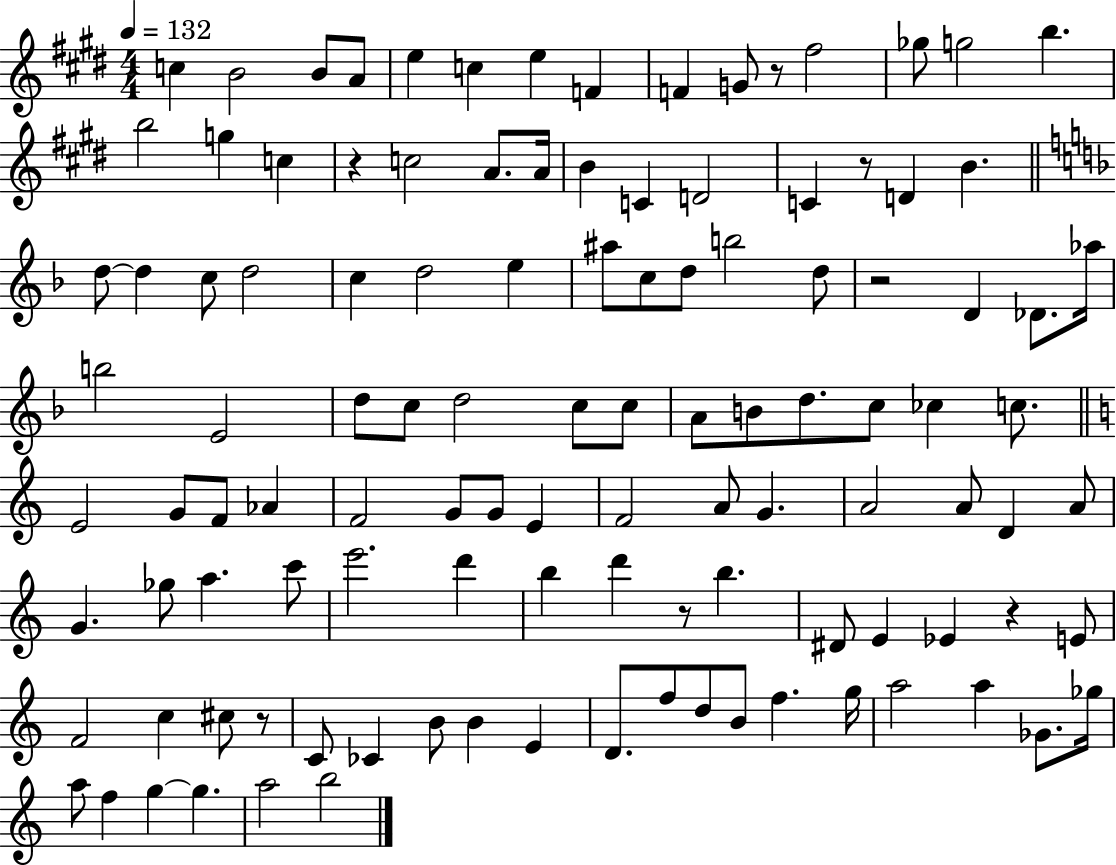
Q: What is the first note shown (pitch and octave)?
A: C5